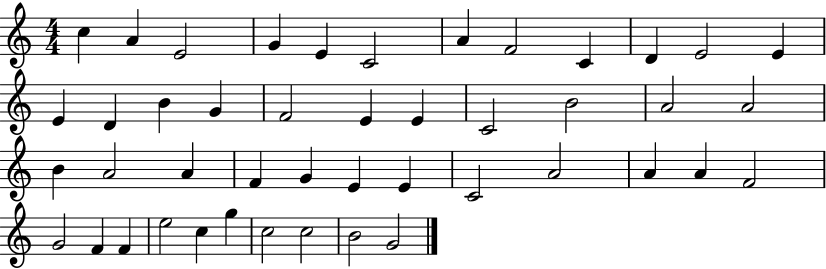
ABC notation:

X:1
T:
M:4/4
L:1/8
K:C
c2 A2 E4 | G2 E2 C4 | A2 F4 C2 | D2 E4 E2 |
E2 D2 B2 G2 | F4 E2 E2 | C4 B4 | A4 A4 |
B2 A4 A2 | F2 G2 E2 E2 | C4 A4 | A2 A2 F4 |
G4 F2 F2 | e4 c2 g2 | c4 c4 | B4 G4 |]